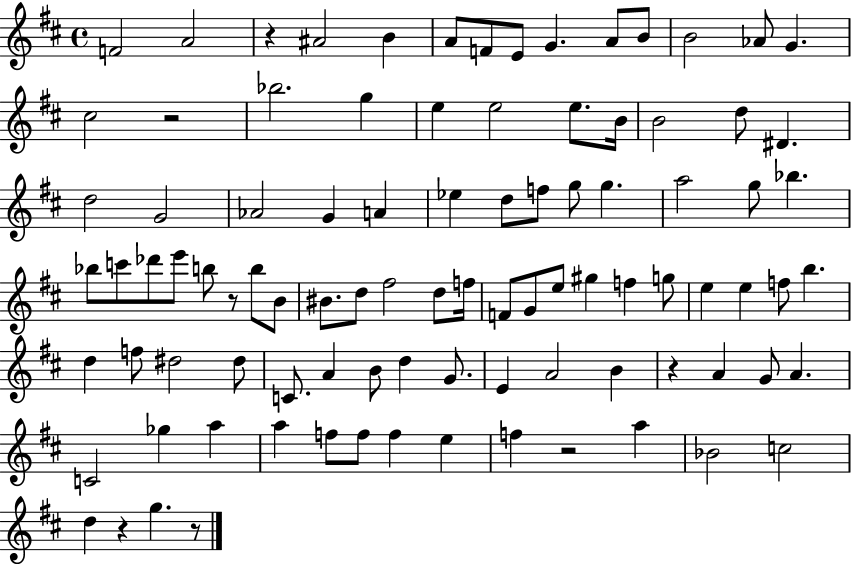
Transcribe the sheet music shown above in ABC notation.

X:1
T:
M:C
L:1/8
K:D
=F4 A4 | z2 ^A4 B2 | A =F E G3 A B | B4 _A G3 |
c4 z4 | _b6 g2 | e2 e4 e3/2 B/2 | B4 d ^D3 |
d4 G4 | _A4 G2 =A2 | _e2 d =f g g3 | a4 g _b3 |
_b =c' _d' e' =b z =b =B | ^B3/2 d f4 d =f/2 | =F G e ^g2 =f2 =g | e2 e2 =f b3 |
d2 =f ^d4 ^d | =C3/2 A2 B d2 G3/2 | E2 A4 B2 | z2 A2 G A3 |
=C4 _g2 a2 | a2 =f =f =f2 e2 | =f2 z4 a2 | _B4 =c4 |
d2 z2 g3 z |]